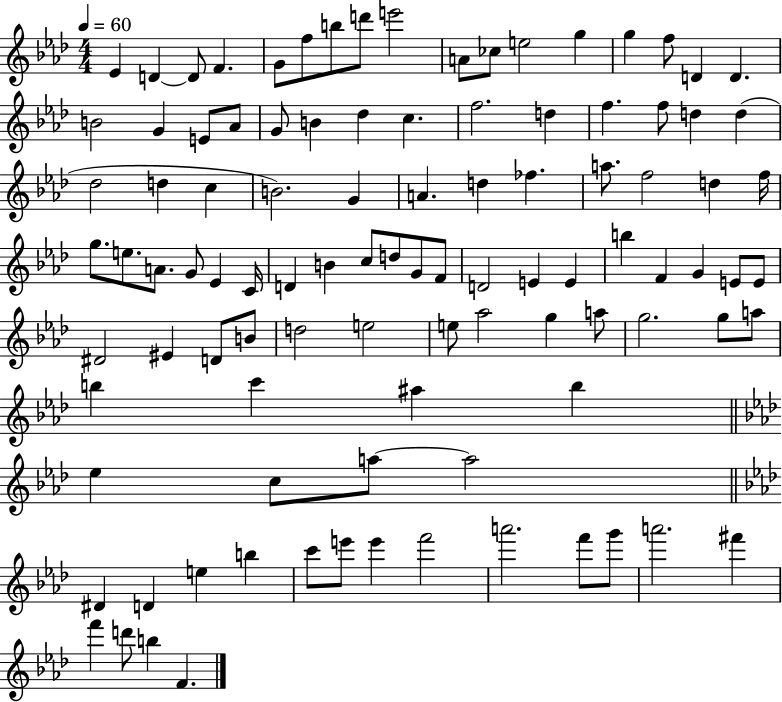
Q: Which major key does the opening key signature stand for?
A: Ab major